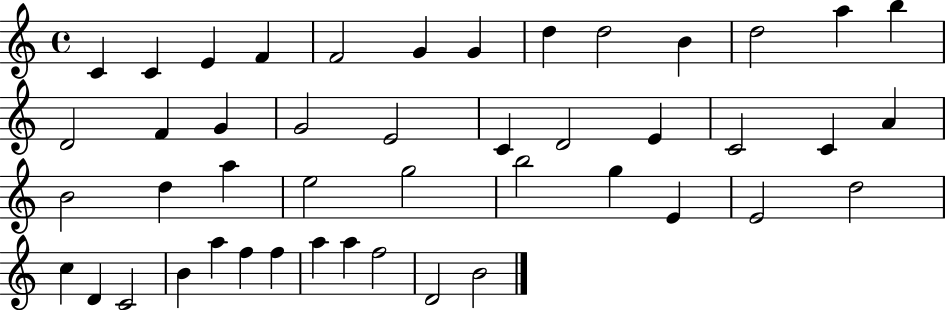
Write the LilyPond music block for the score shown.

{
  \clef treble
  \time 4/4
  \defaultTimeSignature
  \key c \major
  c'4 c'4 e'4 f'4 | f'2 g'4 g'4 | d''4 d''2 b'4 | d''2 a''4 b''4 | \break d'2 f'4 g'4 | g'2 e'2 | c'4 d'2 e'4 | c'2 c'4 a'4 | \break b'2 d''4 a''4 | e''2 g''2 | b''2 g''4 e'4 | e'2 d''2 | \break c''4 d'4 c'2 | b'4 a''4 f''4 f''4 | a''4 a''4 f''2 | d'2 b'2 | \break \bar "|."
}